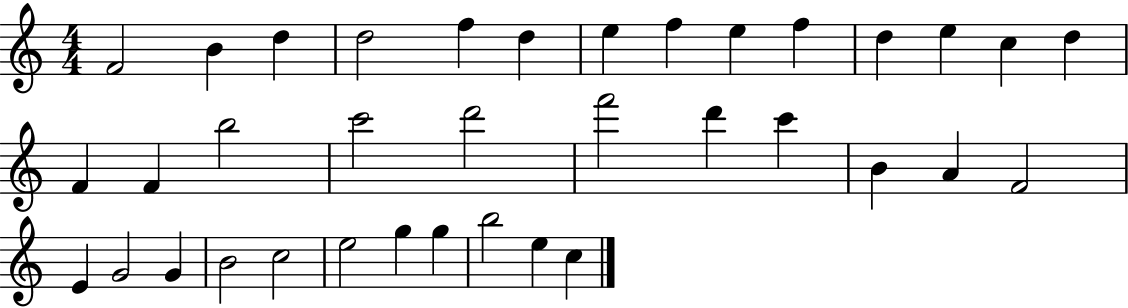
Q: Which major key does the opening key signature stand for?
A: C major